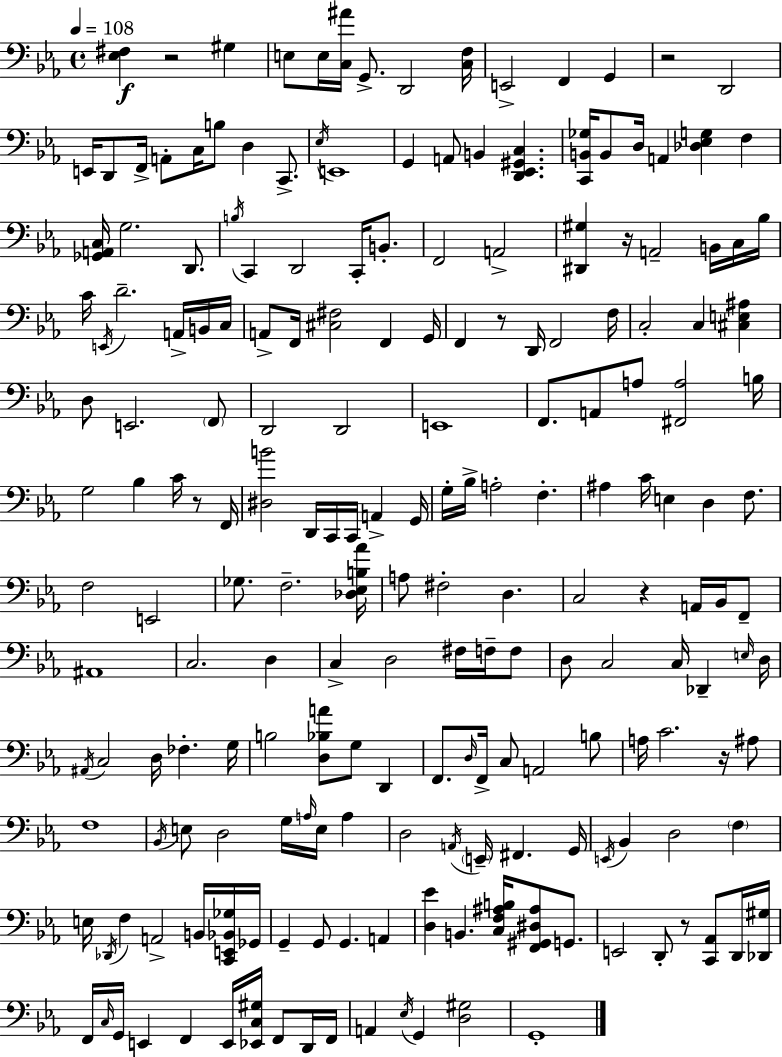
[Eb3,F#3]/q R/h G#3/q E3/e E3/s [C3,A#4]/s G2/e. D2/h [C3,F3]/s E2/h F2/q G2/q R/h D2/h E2/s D2/e F2/s A2/e C3/s B3/e D3/q C2/e. {Eb3/s} E2/w G2/q A2/e B2/q [D2,Eb2,G#2,C3]/q. [C2,B2,Gb3]/s B2/e D3/s A2/q [Db3,Eb3,G3]/q F3/q [Gb2,A2,C3]/s G3/h. D2/e. {B3/s} C2/q D2/h C2/s B2/e. F2/h A2/h [D#2,G#3]/q R/s A2/h B2/s C3/s Bb3/s C4/s {E2/s} D4/h. A2/s B2/s C3/s A2/e F2/s [C#3,F#3]/h F2/q G2/s F2/q R/e D2/s F2/h F3/s C3/h C3/q [C#3,E3,A#3]/q D3/e E2/h. F2/e D2/h D2/h E2/w F2/e. A2/e A3/e [F#2,A3]/h B3/s G3/h Bb3/q C4/s R/e F2/s [D#3,B4]/h D2/s C2/s C2/s A2/q G2/s G3/s Bb3/s A3/h F3/q. A#3/q C4/s E3/q D3/q F3/e. F3/h E2/h Gb3/e. F3/h. [Db3,Eb3,B3,Ab4]/s A3/e F#3/h D3/q. C3/h R/q A2/s Bb2/s F2/e A#2/w C3/h. D3/q C3/q D3/h F#3/s F3/s F3/e D3/e C3/h C3/s Db2/q {E3/s} D3/s {A#2/s} C3/h D3/s Fb3/q. G3/s B3/h [D3,Bb3,A4]/e G3/e D2/q F2/e. {D3/s} F2/s C3/e A2/h B3/e A3/s C4/h. R/s A#3/e F3/w {Bb2/s} E3/e D3/h G3/s {A3/s} E3/s A3/q D3/h {A2/s} E2/s F#2/q. G2/s {E2/s} Bb2/q D3/h F3/q E3/s {Db2/s} F3/q A2/h B2/s [C2,E2,Bb2,Gb3]/s Gb2/s G2/q G2/e G2/q. A2/q [D3,Eb4]/q B2/q. [C3,F3,A#3,B3]/s [F2,G#2,D#3,A#3]/e G2/e. E2/h D2/e R/e [C2,Ab2]/e D2/s [Db2,G#3]/s F2/s {C3/s} G2/s E2/q F2/q E2/s [Eb2,C3,G#3]/s F2/e D2/s F2/s A2/q {Eb3/s} G2/q [D3,G#3]/h G2/w